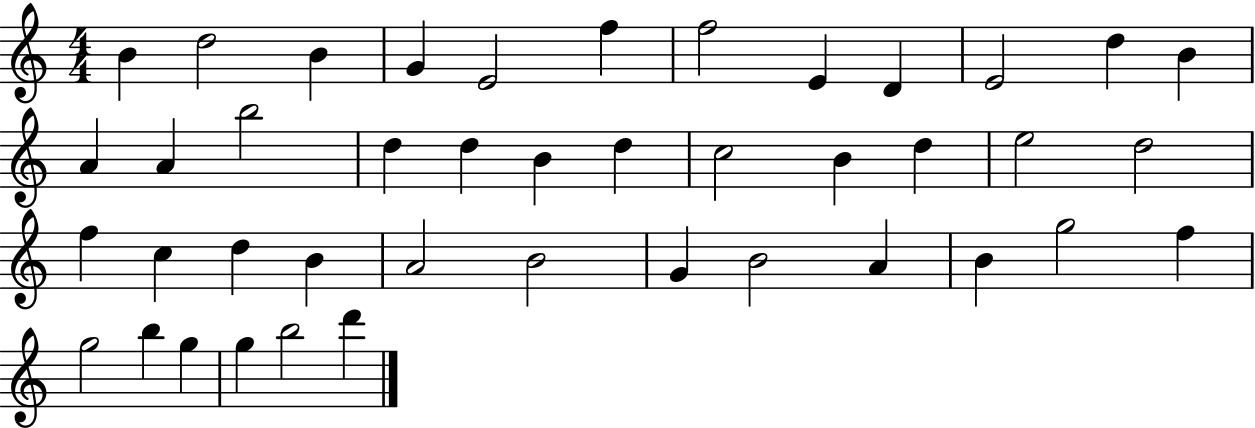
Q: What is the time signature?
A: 4/4